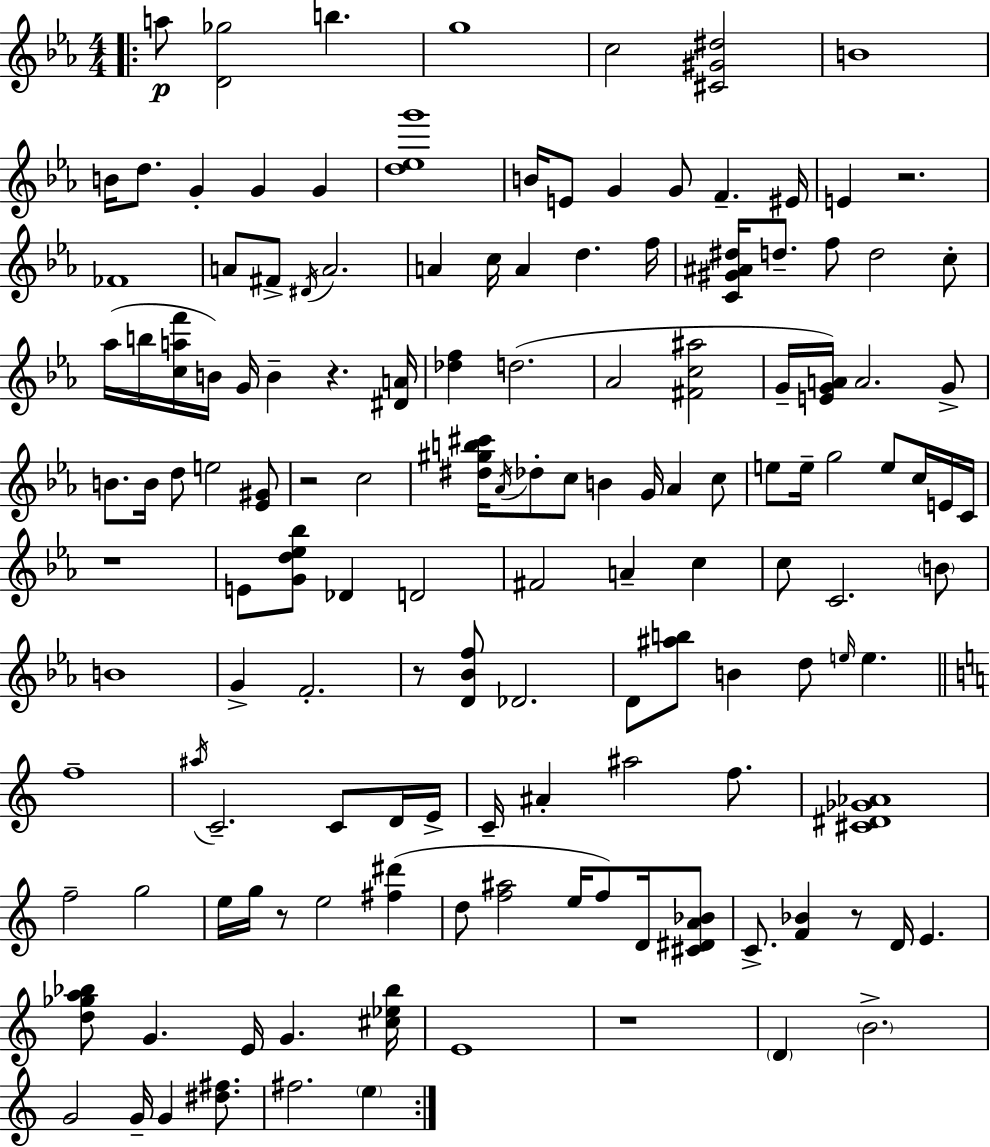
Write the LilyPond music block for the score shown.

{
  \clef treble
  \numericTimeSignature
  \time 4/4
  \key c \minor
  \repeat volta 2 { \bar ".|:" a''8\p <d' ges''>2 b''4. | g''1 | c''2 <cis' gis' dis''>2 | b'1 | \break b'16 d''8. g'4-. g'4 g'4 | <d'' ees'' g'''>1 | b'16 e'8 g'4 g'8 f'4.-- eis'16 | e'4 r2. | \break fes'1 | a'8 fis'8-> \acciaccatura { dis'16 } a'2. | a'4 c''16 a'4 d''4. f''16 | <c' gis' ais' dis''>16 d''8.-- f''8 d''2 c''8-. | \break aes''16( b''16 <c'' a'' f'''>16 b'16) g'16 b'4-- r4. <dis' a'>16 | <des'' f''>4 d''2.( | aes'2 <fis' c'' ais''>2 | g'16-- <e' g' a'>16) a'2. g'8-> | \break b'8. b'16 d''8 e''2 <ees' gis'>8 | r2 c''2 | <dis'' gis'' b'' cis'''>16 \acciaccatura { aes'16 } des''8-. c''8 b'4 g'16 aes'4 c''8 | e''8 e''16-- g''2 e''8 c''16 e'16 c'16 | \break r1 | e'8 <g' d'' ees'' bes''>8 des'4 d'2 | fis'2 a'4-- c''4 | c''8 c'2. \parenthesize b'8 | \break b'1 | g'4-> f'2.-. | r8 <d' bes' f''>8 des'2. | d'8 <ais'' b''>8 b'4 d''8 \grace { e''16 } e''4. | \break \bar "||" \break \key a \minor f''1-- | \acciaccatura { ais''16 } c'2.-- c'8 d'16 e'16-> | c'16-- ais'4-. ais''2 f''8. | <cis' dis' ges' aes'>1 | \break f''2-- g''2 | e''16 g''16 r8 e''2 <fis'' dis'''>4( | d''8 <f'' ais''>2 e''16 f''8) d'16 <cis' dis' a' bes'>8 | c'8.-> <f' bes'>4 r8 d'16 e'4. | \break <d'' ges'' a'' bes''>8 g'4. e'16 g'4. <cis'' ees'' bes''>16 | e'1 | r1 | \parenthesize d'4 \parenthesize b'2.-> | \break g'2 g'16-- g'4 <dis'' fis''>8. | fis''2. \parenthesize e''4 | }
}